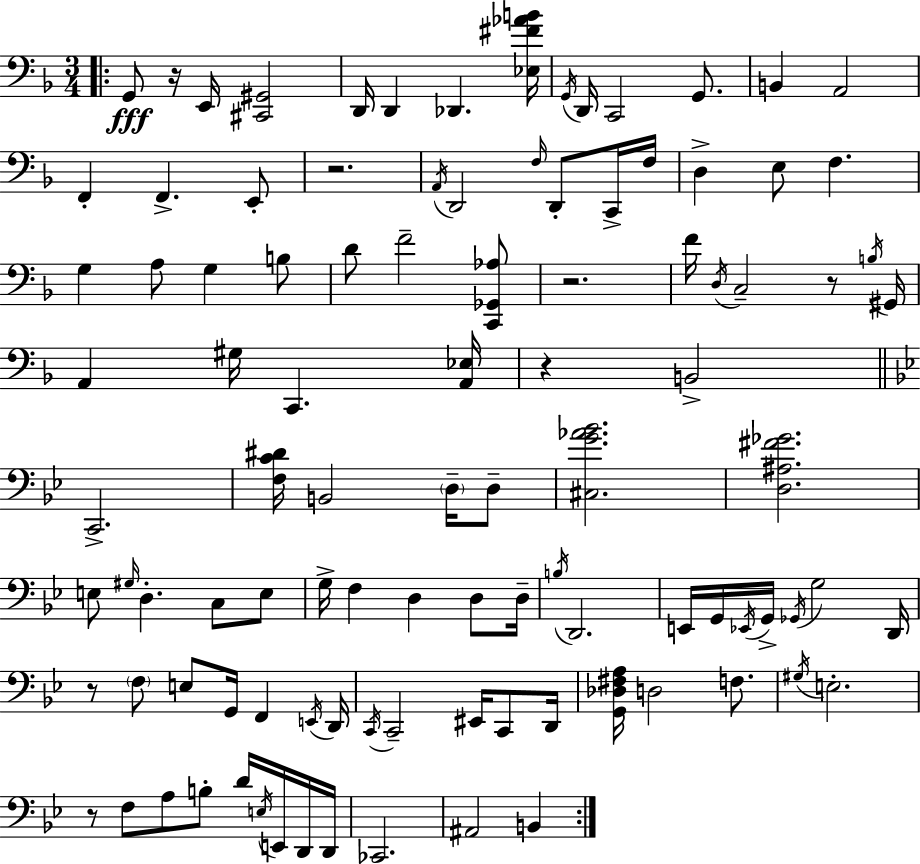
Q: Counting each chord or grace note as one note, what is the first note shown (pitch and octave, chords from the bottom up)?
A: G2